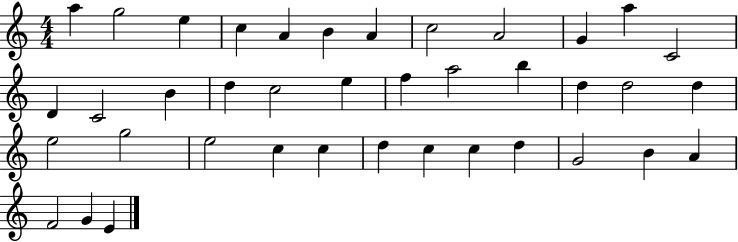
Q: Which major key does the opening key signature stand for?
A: C major